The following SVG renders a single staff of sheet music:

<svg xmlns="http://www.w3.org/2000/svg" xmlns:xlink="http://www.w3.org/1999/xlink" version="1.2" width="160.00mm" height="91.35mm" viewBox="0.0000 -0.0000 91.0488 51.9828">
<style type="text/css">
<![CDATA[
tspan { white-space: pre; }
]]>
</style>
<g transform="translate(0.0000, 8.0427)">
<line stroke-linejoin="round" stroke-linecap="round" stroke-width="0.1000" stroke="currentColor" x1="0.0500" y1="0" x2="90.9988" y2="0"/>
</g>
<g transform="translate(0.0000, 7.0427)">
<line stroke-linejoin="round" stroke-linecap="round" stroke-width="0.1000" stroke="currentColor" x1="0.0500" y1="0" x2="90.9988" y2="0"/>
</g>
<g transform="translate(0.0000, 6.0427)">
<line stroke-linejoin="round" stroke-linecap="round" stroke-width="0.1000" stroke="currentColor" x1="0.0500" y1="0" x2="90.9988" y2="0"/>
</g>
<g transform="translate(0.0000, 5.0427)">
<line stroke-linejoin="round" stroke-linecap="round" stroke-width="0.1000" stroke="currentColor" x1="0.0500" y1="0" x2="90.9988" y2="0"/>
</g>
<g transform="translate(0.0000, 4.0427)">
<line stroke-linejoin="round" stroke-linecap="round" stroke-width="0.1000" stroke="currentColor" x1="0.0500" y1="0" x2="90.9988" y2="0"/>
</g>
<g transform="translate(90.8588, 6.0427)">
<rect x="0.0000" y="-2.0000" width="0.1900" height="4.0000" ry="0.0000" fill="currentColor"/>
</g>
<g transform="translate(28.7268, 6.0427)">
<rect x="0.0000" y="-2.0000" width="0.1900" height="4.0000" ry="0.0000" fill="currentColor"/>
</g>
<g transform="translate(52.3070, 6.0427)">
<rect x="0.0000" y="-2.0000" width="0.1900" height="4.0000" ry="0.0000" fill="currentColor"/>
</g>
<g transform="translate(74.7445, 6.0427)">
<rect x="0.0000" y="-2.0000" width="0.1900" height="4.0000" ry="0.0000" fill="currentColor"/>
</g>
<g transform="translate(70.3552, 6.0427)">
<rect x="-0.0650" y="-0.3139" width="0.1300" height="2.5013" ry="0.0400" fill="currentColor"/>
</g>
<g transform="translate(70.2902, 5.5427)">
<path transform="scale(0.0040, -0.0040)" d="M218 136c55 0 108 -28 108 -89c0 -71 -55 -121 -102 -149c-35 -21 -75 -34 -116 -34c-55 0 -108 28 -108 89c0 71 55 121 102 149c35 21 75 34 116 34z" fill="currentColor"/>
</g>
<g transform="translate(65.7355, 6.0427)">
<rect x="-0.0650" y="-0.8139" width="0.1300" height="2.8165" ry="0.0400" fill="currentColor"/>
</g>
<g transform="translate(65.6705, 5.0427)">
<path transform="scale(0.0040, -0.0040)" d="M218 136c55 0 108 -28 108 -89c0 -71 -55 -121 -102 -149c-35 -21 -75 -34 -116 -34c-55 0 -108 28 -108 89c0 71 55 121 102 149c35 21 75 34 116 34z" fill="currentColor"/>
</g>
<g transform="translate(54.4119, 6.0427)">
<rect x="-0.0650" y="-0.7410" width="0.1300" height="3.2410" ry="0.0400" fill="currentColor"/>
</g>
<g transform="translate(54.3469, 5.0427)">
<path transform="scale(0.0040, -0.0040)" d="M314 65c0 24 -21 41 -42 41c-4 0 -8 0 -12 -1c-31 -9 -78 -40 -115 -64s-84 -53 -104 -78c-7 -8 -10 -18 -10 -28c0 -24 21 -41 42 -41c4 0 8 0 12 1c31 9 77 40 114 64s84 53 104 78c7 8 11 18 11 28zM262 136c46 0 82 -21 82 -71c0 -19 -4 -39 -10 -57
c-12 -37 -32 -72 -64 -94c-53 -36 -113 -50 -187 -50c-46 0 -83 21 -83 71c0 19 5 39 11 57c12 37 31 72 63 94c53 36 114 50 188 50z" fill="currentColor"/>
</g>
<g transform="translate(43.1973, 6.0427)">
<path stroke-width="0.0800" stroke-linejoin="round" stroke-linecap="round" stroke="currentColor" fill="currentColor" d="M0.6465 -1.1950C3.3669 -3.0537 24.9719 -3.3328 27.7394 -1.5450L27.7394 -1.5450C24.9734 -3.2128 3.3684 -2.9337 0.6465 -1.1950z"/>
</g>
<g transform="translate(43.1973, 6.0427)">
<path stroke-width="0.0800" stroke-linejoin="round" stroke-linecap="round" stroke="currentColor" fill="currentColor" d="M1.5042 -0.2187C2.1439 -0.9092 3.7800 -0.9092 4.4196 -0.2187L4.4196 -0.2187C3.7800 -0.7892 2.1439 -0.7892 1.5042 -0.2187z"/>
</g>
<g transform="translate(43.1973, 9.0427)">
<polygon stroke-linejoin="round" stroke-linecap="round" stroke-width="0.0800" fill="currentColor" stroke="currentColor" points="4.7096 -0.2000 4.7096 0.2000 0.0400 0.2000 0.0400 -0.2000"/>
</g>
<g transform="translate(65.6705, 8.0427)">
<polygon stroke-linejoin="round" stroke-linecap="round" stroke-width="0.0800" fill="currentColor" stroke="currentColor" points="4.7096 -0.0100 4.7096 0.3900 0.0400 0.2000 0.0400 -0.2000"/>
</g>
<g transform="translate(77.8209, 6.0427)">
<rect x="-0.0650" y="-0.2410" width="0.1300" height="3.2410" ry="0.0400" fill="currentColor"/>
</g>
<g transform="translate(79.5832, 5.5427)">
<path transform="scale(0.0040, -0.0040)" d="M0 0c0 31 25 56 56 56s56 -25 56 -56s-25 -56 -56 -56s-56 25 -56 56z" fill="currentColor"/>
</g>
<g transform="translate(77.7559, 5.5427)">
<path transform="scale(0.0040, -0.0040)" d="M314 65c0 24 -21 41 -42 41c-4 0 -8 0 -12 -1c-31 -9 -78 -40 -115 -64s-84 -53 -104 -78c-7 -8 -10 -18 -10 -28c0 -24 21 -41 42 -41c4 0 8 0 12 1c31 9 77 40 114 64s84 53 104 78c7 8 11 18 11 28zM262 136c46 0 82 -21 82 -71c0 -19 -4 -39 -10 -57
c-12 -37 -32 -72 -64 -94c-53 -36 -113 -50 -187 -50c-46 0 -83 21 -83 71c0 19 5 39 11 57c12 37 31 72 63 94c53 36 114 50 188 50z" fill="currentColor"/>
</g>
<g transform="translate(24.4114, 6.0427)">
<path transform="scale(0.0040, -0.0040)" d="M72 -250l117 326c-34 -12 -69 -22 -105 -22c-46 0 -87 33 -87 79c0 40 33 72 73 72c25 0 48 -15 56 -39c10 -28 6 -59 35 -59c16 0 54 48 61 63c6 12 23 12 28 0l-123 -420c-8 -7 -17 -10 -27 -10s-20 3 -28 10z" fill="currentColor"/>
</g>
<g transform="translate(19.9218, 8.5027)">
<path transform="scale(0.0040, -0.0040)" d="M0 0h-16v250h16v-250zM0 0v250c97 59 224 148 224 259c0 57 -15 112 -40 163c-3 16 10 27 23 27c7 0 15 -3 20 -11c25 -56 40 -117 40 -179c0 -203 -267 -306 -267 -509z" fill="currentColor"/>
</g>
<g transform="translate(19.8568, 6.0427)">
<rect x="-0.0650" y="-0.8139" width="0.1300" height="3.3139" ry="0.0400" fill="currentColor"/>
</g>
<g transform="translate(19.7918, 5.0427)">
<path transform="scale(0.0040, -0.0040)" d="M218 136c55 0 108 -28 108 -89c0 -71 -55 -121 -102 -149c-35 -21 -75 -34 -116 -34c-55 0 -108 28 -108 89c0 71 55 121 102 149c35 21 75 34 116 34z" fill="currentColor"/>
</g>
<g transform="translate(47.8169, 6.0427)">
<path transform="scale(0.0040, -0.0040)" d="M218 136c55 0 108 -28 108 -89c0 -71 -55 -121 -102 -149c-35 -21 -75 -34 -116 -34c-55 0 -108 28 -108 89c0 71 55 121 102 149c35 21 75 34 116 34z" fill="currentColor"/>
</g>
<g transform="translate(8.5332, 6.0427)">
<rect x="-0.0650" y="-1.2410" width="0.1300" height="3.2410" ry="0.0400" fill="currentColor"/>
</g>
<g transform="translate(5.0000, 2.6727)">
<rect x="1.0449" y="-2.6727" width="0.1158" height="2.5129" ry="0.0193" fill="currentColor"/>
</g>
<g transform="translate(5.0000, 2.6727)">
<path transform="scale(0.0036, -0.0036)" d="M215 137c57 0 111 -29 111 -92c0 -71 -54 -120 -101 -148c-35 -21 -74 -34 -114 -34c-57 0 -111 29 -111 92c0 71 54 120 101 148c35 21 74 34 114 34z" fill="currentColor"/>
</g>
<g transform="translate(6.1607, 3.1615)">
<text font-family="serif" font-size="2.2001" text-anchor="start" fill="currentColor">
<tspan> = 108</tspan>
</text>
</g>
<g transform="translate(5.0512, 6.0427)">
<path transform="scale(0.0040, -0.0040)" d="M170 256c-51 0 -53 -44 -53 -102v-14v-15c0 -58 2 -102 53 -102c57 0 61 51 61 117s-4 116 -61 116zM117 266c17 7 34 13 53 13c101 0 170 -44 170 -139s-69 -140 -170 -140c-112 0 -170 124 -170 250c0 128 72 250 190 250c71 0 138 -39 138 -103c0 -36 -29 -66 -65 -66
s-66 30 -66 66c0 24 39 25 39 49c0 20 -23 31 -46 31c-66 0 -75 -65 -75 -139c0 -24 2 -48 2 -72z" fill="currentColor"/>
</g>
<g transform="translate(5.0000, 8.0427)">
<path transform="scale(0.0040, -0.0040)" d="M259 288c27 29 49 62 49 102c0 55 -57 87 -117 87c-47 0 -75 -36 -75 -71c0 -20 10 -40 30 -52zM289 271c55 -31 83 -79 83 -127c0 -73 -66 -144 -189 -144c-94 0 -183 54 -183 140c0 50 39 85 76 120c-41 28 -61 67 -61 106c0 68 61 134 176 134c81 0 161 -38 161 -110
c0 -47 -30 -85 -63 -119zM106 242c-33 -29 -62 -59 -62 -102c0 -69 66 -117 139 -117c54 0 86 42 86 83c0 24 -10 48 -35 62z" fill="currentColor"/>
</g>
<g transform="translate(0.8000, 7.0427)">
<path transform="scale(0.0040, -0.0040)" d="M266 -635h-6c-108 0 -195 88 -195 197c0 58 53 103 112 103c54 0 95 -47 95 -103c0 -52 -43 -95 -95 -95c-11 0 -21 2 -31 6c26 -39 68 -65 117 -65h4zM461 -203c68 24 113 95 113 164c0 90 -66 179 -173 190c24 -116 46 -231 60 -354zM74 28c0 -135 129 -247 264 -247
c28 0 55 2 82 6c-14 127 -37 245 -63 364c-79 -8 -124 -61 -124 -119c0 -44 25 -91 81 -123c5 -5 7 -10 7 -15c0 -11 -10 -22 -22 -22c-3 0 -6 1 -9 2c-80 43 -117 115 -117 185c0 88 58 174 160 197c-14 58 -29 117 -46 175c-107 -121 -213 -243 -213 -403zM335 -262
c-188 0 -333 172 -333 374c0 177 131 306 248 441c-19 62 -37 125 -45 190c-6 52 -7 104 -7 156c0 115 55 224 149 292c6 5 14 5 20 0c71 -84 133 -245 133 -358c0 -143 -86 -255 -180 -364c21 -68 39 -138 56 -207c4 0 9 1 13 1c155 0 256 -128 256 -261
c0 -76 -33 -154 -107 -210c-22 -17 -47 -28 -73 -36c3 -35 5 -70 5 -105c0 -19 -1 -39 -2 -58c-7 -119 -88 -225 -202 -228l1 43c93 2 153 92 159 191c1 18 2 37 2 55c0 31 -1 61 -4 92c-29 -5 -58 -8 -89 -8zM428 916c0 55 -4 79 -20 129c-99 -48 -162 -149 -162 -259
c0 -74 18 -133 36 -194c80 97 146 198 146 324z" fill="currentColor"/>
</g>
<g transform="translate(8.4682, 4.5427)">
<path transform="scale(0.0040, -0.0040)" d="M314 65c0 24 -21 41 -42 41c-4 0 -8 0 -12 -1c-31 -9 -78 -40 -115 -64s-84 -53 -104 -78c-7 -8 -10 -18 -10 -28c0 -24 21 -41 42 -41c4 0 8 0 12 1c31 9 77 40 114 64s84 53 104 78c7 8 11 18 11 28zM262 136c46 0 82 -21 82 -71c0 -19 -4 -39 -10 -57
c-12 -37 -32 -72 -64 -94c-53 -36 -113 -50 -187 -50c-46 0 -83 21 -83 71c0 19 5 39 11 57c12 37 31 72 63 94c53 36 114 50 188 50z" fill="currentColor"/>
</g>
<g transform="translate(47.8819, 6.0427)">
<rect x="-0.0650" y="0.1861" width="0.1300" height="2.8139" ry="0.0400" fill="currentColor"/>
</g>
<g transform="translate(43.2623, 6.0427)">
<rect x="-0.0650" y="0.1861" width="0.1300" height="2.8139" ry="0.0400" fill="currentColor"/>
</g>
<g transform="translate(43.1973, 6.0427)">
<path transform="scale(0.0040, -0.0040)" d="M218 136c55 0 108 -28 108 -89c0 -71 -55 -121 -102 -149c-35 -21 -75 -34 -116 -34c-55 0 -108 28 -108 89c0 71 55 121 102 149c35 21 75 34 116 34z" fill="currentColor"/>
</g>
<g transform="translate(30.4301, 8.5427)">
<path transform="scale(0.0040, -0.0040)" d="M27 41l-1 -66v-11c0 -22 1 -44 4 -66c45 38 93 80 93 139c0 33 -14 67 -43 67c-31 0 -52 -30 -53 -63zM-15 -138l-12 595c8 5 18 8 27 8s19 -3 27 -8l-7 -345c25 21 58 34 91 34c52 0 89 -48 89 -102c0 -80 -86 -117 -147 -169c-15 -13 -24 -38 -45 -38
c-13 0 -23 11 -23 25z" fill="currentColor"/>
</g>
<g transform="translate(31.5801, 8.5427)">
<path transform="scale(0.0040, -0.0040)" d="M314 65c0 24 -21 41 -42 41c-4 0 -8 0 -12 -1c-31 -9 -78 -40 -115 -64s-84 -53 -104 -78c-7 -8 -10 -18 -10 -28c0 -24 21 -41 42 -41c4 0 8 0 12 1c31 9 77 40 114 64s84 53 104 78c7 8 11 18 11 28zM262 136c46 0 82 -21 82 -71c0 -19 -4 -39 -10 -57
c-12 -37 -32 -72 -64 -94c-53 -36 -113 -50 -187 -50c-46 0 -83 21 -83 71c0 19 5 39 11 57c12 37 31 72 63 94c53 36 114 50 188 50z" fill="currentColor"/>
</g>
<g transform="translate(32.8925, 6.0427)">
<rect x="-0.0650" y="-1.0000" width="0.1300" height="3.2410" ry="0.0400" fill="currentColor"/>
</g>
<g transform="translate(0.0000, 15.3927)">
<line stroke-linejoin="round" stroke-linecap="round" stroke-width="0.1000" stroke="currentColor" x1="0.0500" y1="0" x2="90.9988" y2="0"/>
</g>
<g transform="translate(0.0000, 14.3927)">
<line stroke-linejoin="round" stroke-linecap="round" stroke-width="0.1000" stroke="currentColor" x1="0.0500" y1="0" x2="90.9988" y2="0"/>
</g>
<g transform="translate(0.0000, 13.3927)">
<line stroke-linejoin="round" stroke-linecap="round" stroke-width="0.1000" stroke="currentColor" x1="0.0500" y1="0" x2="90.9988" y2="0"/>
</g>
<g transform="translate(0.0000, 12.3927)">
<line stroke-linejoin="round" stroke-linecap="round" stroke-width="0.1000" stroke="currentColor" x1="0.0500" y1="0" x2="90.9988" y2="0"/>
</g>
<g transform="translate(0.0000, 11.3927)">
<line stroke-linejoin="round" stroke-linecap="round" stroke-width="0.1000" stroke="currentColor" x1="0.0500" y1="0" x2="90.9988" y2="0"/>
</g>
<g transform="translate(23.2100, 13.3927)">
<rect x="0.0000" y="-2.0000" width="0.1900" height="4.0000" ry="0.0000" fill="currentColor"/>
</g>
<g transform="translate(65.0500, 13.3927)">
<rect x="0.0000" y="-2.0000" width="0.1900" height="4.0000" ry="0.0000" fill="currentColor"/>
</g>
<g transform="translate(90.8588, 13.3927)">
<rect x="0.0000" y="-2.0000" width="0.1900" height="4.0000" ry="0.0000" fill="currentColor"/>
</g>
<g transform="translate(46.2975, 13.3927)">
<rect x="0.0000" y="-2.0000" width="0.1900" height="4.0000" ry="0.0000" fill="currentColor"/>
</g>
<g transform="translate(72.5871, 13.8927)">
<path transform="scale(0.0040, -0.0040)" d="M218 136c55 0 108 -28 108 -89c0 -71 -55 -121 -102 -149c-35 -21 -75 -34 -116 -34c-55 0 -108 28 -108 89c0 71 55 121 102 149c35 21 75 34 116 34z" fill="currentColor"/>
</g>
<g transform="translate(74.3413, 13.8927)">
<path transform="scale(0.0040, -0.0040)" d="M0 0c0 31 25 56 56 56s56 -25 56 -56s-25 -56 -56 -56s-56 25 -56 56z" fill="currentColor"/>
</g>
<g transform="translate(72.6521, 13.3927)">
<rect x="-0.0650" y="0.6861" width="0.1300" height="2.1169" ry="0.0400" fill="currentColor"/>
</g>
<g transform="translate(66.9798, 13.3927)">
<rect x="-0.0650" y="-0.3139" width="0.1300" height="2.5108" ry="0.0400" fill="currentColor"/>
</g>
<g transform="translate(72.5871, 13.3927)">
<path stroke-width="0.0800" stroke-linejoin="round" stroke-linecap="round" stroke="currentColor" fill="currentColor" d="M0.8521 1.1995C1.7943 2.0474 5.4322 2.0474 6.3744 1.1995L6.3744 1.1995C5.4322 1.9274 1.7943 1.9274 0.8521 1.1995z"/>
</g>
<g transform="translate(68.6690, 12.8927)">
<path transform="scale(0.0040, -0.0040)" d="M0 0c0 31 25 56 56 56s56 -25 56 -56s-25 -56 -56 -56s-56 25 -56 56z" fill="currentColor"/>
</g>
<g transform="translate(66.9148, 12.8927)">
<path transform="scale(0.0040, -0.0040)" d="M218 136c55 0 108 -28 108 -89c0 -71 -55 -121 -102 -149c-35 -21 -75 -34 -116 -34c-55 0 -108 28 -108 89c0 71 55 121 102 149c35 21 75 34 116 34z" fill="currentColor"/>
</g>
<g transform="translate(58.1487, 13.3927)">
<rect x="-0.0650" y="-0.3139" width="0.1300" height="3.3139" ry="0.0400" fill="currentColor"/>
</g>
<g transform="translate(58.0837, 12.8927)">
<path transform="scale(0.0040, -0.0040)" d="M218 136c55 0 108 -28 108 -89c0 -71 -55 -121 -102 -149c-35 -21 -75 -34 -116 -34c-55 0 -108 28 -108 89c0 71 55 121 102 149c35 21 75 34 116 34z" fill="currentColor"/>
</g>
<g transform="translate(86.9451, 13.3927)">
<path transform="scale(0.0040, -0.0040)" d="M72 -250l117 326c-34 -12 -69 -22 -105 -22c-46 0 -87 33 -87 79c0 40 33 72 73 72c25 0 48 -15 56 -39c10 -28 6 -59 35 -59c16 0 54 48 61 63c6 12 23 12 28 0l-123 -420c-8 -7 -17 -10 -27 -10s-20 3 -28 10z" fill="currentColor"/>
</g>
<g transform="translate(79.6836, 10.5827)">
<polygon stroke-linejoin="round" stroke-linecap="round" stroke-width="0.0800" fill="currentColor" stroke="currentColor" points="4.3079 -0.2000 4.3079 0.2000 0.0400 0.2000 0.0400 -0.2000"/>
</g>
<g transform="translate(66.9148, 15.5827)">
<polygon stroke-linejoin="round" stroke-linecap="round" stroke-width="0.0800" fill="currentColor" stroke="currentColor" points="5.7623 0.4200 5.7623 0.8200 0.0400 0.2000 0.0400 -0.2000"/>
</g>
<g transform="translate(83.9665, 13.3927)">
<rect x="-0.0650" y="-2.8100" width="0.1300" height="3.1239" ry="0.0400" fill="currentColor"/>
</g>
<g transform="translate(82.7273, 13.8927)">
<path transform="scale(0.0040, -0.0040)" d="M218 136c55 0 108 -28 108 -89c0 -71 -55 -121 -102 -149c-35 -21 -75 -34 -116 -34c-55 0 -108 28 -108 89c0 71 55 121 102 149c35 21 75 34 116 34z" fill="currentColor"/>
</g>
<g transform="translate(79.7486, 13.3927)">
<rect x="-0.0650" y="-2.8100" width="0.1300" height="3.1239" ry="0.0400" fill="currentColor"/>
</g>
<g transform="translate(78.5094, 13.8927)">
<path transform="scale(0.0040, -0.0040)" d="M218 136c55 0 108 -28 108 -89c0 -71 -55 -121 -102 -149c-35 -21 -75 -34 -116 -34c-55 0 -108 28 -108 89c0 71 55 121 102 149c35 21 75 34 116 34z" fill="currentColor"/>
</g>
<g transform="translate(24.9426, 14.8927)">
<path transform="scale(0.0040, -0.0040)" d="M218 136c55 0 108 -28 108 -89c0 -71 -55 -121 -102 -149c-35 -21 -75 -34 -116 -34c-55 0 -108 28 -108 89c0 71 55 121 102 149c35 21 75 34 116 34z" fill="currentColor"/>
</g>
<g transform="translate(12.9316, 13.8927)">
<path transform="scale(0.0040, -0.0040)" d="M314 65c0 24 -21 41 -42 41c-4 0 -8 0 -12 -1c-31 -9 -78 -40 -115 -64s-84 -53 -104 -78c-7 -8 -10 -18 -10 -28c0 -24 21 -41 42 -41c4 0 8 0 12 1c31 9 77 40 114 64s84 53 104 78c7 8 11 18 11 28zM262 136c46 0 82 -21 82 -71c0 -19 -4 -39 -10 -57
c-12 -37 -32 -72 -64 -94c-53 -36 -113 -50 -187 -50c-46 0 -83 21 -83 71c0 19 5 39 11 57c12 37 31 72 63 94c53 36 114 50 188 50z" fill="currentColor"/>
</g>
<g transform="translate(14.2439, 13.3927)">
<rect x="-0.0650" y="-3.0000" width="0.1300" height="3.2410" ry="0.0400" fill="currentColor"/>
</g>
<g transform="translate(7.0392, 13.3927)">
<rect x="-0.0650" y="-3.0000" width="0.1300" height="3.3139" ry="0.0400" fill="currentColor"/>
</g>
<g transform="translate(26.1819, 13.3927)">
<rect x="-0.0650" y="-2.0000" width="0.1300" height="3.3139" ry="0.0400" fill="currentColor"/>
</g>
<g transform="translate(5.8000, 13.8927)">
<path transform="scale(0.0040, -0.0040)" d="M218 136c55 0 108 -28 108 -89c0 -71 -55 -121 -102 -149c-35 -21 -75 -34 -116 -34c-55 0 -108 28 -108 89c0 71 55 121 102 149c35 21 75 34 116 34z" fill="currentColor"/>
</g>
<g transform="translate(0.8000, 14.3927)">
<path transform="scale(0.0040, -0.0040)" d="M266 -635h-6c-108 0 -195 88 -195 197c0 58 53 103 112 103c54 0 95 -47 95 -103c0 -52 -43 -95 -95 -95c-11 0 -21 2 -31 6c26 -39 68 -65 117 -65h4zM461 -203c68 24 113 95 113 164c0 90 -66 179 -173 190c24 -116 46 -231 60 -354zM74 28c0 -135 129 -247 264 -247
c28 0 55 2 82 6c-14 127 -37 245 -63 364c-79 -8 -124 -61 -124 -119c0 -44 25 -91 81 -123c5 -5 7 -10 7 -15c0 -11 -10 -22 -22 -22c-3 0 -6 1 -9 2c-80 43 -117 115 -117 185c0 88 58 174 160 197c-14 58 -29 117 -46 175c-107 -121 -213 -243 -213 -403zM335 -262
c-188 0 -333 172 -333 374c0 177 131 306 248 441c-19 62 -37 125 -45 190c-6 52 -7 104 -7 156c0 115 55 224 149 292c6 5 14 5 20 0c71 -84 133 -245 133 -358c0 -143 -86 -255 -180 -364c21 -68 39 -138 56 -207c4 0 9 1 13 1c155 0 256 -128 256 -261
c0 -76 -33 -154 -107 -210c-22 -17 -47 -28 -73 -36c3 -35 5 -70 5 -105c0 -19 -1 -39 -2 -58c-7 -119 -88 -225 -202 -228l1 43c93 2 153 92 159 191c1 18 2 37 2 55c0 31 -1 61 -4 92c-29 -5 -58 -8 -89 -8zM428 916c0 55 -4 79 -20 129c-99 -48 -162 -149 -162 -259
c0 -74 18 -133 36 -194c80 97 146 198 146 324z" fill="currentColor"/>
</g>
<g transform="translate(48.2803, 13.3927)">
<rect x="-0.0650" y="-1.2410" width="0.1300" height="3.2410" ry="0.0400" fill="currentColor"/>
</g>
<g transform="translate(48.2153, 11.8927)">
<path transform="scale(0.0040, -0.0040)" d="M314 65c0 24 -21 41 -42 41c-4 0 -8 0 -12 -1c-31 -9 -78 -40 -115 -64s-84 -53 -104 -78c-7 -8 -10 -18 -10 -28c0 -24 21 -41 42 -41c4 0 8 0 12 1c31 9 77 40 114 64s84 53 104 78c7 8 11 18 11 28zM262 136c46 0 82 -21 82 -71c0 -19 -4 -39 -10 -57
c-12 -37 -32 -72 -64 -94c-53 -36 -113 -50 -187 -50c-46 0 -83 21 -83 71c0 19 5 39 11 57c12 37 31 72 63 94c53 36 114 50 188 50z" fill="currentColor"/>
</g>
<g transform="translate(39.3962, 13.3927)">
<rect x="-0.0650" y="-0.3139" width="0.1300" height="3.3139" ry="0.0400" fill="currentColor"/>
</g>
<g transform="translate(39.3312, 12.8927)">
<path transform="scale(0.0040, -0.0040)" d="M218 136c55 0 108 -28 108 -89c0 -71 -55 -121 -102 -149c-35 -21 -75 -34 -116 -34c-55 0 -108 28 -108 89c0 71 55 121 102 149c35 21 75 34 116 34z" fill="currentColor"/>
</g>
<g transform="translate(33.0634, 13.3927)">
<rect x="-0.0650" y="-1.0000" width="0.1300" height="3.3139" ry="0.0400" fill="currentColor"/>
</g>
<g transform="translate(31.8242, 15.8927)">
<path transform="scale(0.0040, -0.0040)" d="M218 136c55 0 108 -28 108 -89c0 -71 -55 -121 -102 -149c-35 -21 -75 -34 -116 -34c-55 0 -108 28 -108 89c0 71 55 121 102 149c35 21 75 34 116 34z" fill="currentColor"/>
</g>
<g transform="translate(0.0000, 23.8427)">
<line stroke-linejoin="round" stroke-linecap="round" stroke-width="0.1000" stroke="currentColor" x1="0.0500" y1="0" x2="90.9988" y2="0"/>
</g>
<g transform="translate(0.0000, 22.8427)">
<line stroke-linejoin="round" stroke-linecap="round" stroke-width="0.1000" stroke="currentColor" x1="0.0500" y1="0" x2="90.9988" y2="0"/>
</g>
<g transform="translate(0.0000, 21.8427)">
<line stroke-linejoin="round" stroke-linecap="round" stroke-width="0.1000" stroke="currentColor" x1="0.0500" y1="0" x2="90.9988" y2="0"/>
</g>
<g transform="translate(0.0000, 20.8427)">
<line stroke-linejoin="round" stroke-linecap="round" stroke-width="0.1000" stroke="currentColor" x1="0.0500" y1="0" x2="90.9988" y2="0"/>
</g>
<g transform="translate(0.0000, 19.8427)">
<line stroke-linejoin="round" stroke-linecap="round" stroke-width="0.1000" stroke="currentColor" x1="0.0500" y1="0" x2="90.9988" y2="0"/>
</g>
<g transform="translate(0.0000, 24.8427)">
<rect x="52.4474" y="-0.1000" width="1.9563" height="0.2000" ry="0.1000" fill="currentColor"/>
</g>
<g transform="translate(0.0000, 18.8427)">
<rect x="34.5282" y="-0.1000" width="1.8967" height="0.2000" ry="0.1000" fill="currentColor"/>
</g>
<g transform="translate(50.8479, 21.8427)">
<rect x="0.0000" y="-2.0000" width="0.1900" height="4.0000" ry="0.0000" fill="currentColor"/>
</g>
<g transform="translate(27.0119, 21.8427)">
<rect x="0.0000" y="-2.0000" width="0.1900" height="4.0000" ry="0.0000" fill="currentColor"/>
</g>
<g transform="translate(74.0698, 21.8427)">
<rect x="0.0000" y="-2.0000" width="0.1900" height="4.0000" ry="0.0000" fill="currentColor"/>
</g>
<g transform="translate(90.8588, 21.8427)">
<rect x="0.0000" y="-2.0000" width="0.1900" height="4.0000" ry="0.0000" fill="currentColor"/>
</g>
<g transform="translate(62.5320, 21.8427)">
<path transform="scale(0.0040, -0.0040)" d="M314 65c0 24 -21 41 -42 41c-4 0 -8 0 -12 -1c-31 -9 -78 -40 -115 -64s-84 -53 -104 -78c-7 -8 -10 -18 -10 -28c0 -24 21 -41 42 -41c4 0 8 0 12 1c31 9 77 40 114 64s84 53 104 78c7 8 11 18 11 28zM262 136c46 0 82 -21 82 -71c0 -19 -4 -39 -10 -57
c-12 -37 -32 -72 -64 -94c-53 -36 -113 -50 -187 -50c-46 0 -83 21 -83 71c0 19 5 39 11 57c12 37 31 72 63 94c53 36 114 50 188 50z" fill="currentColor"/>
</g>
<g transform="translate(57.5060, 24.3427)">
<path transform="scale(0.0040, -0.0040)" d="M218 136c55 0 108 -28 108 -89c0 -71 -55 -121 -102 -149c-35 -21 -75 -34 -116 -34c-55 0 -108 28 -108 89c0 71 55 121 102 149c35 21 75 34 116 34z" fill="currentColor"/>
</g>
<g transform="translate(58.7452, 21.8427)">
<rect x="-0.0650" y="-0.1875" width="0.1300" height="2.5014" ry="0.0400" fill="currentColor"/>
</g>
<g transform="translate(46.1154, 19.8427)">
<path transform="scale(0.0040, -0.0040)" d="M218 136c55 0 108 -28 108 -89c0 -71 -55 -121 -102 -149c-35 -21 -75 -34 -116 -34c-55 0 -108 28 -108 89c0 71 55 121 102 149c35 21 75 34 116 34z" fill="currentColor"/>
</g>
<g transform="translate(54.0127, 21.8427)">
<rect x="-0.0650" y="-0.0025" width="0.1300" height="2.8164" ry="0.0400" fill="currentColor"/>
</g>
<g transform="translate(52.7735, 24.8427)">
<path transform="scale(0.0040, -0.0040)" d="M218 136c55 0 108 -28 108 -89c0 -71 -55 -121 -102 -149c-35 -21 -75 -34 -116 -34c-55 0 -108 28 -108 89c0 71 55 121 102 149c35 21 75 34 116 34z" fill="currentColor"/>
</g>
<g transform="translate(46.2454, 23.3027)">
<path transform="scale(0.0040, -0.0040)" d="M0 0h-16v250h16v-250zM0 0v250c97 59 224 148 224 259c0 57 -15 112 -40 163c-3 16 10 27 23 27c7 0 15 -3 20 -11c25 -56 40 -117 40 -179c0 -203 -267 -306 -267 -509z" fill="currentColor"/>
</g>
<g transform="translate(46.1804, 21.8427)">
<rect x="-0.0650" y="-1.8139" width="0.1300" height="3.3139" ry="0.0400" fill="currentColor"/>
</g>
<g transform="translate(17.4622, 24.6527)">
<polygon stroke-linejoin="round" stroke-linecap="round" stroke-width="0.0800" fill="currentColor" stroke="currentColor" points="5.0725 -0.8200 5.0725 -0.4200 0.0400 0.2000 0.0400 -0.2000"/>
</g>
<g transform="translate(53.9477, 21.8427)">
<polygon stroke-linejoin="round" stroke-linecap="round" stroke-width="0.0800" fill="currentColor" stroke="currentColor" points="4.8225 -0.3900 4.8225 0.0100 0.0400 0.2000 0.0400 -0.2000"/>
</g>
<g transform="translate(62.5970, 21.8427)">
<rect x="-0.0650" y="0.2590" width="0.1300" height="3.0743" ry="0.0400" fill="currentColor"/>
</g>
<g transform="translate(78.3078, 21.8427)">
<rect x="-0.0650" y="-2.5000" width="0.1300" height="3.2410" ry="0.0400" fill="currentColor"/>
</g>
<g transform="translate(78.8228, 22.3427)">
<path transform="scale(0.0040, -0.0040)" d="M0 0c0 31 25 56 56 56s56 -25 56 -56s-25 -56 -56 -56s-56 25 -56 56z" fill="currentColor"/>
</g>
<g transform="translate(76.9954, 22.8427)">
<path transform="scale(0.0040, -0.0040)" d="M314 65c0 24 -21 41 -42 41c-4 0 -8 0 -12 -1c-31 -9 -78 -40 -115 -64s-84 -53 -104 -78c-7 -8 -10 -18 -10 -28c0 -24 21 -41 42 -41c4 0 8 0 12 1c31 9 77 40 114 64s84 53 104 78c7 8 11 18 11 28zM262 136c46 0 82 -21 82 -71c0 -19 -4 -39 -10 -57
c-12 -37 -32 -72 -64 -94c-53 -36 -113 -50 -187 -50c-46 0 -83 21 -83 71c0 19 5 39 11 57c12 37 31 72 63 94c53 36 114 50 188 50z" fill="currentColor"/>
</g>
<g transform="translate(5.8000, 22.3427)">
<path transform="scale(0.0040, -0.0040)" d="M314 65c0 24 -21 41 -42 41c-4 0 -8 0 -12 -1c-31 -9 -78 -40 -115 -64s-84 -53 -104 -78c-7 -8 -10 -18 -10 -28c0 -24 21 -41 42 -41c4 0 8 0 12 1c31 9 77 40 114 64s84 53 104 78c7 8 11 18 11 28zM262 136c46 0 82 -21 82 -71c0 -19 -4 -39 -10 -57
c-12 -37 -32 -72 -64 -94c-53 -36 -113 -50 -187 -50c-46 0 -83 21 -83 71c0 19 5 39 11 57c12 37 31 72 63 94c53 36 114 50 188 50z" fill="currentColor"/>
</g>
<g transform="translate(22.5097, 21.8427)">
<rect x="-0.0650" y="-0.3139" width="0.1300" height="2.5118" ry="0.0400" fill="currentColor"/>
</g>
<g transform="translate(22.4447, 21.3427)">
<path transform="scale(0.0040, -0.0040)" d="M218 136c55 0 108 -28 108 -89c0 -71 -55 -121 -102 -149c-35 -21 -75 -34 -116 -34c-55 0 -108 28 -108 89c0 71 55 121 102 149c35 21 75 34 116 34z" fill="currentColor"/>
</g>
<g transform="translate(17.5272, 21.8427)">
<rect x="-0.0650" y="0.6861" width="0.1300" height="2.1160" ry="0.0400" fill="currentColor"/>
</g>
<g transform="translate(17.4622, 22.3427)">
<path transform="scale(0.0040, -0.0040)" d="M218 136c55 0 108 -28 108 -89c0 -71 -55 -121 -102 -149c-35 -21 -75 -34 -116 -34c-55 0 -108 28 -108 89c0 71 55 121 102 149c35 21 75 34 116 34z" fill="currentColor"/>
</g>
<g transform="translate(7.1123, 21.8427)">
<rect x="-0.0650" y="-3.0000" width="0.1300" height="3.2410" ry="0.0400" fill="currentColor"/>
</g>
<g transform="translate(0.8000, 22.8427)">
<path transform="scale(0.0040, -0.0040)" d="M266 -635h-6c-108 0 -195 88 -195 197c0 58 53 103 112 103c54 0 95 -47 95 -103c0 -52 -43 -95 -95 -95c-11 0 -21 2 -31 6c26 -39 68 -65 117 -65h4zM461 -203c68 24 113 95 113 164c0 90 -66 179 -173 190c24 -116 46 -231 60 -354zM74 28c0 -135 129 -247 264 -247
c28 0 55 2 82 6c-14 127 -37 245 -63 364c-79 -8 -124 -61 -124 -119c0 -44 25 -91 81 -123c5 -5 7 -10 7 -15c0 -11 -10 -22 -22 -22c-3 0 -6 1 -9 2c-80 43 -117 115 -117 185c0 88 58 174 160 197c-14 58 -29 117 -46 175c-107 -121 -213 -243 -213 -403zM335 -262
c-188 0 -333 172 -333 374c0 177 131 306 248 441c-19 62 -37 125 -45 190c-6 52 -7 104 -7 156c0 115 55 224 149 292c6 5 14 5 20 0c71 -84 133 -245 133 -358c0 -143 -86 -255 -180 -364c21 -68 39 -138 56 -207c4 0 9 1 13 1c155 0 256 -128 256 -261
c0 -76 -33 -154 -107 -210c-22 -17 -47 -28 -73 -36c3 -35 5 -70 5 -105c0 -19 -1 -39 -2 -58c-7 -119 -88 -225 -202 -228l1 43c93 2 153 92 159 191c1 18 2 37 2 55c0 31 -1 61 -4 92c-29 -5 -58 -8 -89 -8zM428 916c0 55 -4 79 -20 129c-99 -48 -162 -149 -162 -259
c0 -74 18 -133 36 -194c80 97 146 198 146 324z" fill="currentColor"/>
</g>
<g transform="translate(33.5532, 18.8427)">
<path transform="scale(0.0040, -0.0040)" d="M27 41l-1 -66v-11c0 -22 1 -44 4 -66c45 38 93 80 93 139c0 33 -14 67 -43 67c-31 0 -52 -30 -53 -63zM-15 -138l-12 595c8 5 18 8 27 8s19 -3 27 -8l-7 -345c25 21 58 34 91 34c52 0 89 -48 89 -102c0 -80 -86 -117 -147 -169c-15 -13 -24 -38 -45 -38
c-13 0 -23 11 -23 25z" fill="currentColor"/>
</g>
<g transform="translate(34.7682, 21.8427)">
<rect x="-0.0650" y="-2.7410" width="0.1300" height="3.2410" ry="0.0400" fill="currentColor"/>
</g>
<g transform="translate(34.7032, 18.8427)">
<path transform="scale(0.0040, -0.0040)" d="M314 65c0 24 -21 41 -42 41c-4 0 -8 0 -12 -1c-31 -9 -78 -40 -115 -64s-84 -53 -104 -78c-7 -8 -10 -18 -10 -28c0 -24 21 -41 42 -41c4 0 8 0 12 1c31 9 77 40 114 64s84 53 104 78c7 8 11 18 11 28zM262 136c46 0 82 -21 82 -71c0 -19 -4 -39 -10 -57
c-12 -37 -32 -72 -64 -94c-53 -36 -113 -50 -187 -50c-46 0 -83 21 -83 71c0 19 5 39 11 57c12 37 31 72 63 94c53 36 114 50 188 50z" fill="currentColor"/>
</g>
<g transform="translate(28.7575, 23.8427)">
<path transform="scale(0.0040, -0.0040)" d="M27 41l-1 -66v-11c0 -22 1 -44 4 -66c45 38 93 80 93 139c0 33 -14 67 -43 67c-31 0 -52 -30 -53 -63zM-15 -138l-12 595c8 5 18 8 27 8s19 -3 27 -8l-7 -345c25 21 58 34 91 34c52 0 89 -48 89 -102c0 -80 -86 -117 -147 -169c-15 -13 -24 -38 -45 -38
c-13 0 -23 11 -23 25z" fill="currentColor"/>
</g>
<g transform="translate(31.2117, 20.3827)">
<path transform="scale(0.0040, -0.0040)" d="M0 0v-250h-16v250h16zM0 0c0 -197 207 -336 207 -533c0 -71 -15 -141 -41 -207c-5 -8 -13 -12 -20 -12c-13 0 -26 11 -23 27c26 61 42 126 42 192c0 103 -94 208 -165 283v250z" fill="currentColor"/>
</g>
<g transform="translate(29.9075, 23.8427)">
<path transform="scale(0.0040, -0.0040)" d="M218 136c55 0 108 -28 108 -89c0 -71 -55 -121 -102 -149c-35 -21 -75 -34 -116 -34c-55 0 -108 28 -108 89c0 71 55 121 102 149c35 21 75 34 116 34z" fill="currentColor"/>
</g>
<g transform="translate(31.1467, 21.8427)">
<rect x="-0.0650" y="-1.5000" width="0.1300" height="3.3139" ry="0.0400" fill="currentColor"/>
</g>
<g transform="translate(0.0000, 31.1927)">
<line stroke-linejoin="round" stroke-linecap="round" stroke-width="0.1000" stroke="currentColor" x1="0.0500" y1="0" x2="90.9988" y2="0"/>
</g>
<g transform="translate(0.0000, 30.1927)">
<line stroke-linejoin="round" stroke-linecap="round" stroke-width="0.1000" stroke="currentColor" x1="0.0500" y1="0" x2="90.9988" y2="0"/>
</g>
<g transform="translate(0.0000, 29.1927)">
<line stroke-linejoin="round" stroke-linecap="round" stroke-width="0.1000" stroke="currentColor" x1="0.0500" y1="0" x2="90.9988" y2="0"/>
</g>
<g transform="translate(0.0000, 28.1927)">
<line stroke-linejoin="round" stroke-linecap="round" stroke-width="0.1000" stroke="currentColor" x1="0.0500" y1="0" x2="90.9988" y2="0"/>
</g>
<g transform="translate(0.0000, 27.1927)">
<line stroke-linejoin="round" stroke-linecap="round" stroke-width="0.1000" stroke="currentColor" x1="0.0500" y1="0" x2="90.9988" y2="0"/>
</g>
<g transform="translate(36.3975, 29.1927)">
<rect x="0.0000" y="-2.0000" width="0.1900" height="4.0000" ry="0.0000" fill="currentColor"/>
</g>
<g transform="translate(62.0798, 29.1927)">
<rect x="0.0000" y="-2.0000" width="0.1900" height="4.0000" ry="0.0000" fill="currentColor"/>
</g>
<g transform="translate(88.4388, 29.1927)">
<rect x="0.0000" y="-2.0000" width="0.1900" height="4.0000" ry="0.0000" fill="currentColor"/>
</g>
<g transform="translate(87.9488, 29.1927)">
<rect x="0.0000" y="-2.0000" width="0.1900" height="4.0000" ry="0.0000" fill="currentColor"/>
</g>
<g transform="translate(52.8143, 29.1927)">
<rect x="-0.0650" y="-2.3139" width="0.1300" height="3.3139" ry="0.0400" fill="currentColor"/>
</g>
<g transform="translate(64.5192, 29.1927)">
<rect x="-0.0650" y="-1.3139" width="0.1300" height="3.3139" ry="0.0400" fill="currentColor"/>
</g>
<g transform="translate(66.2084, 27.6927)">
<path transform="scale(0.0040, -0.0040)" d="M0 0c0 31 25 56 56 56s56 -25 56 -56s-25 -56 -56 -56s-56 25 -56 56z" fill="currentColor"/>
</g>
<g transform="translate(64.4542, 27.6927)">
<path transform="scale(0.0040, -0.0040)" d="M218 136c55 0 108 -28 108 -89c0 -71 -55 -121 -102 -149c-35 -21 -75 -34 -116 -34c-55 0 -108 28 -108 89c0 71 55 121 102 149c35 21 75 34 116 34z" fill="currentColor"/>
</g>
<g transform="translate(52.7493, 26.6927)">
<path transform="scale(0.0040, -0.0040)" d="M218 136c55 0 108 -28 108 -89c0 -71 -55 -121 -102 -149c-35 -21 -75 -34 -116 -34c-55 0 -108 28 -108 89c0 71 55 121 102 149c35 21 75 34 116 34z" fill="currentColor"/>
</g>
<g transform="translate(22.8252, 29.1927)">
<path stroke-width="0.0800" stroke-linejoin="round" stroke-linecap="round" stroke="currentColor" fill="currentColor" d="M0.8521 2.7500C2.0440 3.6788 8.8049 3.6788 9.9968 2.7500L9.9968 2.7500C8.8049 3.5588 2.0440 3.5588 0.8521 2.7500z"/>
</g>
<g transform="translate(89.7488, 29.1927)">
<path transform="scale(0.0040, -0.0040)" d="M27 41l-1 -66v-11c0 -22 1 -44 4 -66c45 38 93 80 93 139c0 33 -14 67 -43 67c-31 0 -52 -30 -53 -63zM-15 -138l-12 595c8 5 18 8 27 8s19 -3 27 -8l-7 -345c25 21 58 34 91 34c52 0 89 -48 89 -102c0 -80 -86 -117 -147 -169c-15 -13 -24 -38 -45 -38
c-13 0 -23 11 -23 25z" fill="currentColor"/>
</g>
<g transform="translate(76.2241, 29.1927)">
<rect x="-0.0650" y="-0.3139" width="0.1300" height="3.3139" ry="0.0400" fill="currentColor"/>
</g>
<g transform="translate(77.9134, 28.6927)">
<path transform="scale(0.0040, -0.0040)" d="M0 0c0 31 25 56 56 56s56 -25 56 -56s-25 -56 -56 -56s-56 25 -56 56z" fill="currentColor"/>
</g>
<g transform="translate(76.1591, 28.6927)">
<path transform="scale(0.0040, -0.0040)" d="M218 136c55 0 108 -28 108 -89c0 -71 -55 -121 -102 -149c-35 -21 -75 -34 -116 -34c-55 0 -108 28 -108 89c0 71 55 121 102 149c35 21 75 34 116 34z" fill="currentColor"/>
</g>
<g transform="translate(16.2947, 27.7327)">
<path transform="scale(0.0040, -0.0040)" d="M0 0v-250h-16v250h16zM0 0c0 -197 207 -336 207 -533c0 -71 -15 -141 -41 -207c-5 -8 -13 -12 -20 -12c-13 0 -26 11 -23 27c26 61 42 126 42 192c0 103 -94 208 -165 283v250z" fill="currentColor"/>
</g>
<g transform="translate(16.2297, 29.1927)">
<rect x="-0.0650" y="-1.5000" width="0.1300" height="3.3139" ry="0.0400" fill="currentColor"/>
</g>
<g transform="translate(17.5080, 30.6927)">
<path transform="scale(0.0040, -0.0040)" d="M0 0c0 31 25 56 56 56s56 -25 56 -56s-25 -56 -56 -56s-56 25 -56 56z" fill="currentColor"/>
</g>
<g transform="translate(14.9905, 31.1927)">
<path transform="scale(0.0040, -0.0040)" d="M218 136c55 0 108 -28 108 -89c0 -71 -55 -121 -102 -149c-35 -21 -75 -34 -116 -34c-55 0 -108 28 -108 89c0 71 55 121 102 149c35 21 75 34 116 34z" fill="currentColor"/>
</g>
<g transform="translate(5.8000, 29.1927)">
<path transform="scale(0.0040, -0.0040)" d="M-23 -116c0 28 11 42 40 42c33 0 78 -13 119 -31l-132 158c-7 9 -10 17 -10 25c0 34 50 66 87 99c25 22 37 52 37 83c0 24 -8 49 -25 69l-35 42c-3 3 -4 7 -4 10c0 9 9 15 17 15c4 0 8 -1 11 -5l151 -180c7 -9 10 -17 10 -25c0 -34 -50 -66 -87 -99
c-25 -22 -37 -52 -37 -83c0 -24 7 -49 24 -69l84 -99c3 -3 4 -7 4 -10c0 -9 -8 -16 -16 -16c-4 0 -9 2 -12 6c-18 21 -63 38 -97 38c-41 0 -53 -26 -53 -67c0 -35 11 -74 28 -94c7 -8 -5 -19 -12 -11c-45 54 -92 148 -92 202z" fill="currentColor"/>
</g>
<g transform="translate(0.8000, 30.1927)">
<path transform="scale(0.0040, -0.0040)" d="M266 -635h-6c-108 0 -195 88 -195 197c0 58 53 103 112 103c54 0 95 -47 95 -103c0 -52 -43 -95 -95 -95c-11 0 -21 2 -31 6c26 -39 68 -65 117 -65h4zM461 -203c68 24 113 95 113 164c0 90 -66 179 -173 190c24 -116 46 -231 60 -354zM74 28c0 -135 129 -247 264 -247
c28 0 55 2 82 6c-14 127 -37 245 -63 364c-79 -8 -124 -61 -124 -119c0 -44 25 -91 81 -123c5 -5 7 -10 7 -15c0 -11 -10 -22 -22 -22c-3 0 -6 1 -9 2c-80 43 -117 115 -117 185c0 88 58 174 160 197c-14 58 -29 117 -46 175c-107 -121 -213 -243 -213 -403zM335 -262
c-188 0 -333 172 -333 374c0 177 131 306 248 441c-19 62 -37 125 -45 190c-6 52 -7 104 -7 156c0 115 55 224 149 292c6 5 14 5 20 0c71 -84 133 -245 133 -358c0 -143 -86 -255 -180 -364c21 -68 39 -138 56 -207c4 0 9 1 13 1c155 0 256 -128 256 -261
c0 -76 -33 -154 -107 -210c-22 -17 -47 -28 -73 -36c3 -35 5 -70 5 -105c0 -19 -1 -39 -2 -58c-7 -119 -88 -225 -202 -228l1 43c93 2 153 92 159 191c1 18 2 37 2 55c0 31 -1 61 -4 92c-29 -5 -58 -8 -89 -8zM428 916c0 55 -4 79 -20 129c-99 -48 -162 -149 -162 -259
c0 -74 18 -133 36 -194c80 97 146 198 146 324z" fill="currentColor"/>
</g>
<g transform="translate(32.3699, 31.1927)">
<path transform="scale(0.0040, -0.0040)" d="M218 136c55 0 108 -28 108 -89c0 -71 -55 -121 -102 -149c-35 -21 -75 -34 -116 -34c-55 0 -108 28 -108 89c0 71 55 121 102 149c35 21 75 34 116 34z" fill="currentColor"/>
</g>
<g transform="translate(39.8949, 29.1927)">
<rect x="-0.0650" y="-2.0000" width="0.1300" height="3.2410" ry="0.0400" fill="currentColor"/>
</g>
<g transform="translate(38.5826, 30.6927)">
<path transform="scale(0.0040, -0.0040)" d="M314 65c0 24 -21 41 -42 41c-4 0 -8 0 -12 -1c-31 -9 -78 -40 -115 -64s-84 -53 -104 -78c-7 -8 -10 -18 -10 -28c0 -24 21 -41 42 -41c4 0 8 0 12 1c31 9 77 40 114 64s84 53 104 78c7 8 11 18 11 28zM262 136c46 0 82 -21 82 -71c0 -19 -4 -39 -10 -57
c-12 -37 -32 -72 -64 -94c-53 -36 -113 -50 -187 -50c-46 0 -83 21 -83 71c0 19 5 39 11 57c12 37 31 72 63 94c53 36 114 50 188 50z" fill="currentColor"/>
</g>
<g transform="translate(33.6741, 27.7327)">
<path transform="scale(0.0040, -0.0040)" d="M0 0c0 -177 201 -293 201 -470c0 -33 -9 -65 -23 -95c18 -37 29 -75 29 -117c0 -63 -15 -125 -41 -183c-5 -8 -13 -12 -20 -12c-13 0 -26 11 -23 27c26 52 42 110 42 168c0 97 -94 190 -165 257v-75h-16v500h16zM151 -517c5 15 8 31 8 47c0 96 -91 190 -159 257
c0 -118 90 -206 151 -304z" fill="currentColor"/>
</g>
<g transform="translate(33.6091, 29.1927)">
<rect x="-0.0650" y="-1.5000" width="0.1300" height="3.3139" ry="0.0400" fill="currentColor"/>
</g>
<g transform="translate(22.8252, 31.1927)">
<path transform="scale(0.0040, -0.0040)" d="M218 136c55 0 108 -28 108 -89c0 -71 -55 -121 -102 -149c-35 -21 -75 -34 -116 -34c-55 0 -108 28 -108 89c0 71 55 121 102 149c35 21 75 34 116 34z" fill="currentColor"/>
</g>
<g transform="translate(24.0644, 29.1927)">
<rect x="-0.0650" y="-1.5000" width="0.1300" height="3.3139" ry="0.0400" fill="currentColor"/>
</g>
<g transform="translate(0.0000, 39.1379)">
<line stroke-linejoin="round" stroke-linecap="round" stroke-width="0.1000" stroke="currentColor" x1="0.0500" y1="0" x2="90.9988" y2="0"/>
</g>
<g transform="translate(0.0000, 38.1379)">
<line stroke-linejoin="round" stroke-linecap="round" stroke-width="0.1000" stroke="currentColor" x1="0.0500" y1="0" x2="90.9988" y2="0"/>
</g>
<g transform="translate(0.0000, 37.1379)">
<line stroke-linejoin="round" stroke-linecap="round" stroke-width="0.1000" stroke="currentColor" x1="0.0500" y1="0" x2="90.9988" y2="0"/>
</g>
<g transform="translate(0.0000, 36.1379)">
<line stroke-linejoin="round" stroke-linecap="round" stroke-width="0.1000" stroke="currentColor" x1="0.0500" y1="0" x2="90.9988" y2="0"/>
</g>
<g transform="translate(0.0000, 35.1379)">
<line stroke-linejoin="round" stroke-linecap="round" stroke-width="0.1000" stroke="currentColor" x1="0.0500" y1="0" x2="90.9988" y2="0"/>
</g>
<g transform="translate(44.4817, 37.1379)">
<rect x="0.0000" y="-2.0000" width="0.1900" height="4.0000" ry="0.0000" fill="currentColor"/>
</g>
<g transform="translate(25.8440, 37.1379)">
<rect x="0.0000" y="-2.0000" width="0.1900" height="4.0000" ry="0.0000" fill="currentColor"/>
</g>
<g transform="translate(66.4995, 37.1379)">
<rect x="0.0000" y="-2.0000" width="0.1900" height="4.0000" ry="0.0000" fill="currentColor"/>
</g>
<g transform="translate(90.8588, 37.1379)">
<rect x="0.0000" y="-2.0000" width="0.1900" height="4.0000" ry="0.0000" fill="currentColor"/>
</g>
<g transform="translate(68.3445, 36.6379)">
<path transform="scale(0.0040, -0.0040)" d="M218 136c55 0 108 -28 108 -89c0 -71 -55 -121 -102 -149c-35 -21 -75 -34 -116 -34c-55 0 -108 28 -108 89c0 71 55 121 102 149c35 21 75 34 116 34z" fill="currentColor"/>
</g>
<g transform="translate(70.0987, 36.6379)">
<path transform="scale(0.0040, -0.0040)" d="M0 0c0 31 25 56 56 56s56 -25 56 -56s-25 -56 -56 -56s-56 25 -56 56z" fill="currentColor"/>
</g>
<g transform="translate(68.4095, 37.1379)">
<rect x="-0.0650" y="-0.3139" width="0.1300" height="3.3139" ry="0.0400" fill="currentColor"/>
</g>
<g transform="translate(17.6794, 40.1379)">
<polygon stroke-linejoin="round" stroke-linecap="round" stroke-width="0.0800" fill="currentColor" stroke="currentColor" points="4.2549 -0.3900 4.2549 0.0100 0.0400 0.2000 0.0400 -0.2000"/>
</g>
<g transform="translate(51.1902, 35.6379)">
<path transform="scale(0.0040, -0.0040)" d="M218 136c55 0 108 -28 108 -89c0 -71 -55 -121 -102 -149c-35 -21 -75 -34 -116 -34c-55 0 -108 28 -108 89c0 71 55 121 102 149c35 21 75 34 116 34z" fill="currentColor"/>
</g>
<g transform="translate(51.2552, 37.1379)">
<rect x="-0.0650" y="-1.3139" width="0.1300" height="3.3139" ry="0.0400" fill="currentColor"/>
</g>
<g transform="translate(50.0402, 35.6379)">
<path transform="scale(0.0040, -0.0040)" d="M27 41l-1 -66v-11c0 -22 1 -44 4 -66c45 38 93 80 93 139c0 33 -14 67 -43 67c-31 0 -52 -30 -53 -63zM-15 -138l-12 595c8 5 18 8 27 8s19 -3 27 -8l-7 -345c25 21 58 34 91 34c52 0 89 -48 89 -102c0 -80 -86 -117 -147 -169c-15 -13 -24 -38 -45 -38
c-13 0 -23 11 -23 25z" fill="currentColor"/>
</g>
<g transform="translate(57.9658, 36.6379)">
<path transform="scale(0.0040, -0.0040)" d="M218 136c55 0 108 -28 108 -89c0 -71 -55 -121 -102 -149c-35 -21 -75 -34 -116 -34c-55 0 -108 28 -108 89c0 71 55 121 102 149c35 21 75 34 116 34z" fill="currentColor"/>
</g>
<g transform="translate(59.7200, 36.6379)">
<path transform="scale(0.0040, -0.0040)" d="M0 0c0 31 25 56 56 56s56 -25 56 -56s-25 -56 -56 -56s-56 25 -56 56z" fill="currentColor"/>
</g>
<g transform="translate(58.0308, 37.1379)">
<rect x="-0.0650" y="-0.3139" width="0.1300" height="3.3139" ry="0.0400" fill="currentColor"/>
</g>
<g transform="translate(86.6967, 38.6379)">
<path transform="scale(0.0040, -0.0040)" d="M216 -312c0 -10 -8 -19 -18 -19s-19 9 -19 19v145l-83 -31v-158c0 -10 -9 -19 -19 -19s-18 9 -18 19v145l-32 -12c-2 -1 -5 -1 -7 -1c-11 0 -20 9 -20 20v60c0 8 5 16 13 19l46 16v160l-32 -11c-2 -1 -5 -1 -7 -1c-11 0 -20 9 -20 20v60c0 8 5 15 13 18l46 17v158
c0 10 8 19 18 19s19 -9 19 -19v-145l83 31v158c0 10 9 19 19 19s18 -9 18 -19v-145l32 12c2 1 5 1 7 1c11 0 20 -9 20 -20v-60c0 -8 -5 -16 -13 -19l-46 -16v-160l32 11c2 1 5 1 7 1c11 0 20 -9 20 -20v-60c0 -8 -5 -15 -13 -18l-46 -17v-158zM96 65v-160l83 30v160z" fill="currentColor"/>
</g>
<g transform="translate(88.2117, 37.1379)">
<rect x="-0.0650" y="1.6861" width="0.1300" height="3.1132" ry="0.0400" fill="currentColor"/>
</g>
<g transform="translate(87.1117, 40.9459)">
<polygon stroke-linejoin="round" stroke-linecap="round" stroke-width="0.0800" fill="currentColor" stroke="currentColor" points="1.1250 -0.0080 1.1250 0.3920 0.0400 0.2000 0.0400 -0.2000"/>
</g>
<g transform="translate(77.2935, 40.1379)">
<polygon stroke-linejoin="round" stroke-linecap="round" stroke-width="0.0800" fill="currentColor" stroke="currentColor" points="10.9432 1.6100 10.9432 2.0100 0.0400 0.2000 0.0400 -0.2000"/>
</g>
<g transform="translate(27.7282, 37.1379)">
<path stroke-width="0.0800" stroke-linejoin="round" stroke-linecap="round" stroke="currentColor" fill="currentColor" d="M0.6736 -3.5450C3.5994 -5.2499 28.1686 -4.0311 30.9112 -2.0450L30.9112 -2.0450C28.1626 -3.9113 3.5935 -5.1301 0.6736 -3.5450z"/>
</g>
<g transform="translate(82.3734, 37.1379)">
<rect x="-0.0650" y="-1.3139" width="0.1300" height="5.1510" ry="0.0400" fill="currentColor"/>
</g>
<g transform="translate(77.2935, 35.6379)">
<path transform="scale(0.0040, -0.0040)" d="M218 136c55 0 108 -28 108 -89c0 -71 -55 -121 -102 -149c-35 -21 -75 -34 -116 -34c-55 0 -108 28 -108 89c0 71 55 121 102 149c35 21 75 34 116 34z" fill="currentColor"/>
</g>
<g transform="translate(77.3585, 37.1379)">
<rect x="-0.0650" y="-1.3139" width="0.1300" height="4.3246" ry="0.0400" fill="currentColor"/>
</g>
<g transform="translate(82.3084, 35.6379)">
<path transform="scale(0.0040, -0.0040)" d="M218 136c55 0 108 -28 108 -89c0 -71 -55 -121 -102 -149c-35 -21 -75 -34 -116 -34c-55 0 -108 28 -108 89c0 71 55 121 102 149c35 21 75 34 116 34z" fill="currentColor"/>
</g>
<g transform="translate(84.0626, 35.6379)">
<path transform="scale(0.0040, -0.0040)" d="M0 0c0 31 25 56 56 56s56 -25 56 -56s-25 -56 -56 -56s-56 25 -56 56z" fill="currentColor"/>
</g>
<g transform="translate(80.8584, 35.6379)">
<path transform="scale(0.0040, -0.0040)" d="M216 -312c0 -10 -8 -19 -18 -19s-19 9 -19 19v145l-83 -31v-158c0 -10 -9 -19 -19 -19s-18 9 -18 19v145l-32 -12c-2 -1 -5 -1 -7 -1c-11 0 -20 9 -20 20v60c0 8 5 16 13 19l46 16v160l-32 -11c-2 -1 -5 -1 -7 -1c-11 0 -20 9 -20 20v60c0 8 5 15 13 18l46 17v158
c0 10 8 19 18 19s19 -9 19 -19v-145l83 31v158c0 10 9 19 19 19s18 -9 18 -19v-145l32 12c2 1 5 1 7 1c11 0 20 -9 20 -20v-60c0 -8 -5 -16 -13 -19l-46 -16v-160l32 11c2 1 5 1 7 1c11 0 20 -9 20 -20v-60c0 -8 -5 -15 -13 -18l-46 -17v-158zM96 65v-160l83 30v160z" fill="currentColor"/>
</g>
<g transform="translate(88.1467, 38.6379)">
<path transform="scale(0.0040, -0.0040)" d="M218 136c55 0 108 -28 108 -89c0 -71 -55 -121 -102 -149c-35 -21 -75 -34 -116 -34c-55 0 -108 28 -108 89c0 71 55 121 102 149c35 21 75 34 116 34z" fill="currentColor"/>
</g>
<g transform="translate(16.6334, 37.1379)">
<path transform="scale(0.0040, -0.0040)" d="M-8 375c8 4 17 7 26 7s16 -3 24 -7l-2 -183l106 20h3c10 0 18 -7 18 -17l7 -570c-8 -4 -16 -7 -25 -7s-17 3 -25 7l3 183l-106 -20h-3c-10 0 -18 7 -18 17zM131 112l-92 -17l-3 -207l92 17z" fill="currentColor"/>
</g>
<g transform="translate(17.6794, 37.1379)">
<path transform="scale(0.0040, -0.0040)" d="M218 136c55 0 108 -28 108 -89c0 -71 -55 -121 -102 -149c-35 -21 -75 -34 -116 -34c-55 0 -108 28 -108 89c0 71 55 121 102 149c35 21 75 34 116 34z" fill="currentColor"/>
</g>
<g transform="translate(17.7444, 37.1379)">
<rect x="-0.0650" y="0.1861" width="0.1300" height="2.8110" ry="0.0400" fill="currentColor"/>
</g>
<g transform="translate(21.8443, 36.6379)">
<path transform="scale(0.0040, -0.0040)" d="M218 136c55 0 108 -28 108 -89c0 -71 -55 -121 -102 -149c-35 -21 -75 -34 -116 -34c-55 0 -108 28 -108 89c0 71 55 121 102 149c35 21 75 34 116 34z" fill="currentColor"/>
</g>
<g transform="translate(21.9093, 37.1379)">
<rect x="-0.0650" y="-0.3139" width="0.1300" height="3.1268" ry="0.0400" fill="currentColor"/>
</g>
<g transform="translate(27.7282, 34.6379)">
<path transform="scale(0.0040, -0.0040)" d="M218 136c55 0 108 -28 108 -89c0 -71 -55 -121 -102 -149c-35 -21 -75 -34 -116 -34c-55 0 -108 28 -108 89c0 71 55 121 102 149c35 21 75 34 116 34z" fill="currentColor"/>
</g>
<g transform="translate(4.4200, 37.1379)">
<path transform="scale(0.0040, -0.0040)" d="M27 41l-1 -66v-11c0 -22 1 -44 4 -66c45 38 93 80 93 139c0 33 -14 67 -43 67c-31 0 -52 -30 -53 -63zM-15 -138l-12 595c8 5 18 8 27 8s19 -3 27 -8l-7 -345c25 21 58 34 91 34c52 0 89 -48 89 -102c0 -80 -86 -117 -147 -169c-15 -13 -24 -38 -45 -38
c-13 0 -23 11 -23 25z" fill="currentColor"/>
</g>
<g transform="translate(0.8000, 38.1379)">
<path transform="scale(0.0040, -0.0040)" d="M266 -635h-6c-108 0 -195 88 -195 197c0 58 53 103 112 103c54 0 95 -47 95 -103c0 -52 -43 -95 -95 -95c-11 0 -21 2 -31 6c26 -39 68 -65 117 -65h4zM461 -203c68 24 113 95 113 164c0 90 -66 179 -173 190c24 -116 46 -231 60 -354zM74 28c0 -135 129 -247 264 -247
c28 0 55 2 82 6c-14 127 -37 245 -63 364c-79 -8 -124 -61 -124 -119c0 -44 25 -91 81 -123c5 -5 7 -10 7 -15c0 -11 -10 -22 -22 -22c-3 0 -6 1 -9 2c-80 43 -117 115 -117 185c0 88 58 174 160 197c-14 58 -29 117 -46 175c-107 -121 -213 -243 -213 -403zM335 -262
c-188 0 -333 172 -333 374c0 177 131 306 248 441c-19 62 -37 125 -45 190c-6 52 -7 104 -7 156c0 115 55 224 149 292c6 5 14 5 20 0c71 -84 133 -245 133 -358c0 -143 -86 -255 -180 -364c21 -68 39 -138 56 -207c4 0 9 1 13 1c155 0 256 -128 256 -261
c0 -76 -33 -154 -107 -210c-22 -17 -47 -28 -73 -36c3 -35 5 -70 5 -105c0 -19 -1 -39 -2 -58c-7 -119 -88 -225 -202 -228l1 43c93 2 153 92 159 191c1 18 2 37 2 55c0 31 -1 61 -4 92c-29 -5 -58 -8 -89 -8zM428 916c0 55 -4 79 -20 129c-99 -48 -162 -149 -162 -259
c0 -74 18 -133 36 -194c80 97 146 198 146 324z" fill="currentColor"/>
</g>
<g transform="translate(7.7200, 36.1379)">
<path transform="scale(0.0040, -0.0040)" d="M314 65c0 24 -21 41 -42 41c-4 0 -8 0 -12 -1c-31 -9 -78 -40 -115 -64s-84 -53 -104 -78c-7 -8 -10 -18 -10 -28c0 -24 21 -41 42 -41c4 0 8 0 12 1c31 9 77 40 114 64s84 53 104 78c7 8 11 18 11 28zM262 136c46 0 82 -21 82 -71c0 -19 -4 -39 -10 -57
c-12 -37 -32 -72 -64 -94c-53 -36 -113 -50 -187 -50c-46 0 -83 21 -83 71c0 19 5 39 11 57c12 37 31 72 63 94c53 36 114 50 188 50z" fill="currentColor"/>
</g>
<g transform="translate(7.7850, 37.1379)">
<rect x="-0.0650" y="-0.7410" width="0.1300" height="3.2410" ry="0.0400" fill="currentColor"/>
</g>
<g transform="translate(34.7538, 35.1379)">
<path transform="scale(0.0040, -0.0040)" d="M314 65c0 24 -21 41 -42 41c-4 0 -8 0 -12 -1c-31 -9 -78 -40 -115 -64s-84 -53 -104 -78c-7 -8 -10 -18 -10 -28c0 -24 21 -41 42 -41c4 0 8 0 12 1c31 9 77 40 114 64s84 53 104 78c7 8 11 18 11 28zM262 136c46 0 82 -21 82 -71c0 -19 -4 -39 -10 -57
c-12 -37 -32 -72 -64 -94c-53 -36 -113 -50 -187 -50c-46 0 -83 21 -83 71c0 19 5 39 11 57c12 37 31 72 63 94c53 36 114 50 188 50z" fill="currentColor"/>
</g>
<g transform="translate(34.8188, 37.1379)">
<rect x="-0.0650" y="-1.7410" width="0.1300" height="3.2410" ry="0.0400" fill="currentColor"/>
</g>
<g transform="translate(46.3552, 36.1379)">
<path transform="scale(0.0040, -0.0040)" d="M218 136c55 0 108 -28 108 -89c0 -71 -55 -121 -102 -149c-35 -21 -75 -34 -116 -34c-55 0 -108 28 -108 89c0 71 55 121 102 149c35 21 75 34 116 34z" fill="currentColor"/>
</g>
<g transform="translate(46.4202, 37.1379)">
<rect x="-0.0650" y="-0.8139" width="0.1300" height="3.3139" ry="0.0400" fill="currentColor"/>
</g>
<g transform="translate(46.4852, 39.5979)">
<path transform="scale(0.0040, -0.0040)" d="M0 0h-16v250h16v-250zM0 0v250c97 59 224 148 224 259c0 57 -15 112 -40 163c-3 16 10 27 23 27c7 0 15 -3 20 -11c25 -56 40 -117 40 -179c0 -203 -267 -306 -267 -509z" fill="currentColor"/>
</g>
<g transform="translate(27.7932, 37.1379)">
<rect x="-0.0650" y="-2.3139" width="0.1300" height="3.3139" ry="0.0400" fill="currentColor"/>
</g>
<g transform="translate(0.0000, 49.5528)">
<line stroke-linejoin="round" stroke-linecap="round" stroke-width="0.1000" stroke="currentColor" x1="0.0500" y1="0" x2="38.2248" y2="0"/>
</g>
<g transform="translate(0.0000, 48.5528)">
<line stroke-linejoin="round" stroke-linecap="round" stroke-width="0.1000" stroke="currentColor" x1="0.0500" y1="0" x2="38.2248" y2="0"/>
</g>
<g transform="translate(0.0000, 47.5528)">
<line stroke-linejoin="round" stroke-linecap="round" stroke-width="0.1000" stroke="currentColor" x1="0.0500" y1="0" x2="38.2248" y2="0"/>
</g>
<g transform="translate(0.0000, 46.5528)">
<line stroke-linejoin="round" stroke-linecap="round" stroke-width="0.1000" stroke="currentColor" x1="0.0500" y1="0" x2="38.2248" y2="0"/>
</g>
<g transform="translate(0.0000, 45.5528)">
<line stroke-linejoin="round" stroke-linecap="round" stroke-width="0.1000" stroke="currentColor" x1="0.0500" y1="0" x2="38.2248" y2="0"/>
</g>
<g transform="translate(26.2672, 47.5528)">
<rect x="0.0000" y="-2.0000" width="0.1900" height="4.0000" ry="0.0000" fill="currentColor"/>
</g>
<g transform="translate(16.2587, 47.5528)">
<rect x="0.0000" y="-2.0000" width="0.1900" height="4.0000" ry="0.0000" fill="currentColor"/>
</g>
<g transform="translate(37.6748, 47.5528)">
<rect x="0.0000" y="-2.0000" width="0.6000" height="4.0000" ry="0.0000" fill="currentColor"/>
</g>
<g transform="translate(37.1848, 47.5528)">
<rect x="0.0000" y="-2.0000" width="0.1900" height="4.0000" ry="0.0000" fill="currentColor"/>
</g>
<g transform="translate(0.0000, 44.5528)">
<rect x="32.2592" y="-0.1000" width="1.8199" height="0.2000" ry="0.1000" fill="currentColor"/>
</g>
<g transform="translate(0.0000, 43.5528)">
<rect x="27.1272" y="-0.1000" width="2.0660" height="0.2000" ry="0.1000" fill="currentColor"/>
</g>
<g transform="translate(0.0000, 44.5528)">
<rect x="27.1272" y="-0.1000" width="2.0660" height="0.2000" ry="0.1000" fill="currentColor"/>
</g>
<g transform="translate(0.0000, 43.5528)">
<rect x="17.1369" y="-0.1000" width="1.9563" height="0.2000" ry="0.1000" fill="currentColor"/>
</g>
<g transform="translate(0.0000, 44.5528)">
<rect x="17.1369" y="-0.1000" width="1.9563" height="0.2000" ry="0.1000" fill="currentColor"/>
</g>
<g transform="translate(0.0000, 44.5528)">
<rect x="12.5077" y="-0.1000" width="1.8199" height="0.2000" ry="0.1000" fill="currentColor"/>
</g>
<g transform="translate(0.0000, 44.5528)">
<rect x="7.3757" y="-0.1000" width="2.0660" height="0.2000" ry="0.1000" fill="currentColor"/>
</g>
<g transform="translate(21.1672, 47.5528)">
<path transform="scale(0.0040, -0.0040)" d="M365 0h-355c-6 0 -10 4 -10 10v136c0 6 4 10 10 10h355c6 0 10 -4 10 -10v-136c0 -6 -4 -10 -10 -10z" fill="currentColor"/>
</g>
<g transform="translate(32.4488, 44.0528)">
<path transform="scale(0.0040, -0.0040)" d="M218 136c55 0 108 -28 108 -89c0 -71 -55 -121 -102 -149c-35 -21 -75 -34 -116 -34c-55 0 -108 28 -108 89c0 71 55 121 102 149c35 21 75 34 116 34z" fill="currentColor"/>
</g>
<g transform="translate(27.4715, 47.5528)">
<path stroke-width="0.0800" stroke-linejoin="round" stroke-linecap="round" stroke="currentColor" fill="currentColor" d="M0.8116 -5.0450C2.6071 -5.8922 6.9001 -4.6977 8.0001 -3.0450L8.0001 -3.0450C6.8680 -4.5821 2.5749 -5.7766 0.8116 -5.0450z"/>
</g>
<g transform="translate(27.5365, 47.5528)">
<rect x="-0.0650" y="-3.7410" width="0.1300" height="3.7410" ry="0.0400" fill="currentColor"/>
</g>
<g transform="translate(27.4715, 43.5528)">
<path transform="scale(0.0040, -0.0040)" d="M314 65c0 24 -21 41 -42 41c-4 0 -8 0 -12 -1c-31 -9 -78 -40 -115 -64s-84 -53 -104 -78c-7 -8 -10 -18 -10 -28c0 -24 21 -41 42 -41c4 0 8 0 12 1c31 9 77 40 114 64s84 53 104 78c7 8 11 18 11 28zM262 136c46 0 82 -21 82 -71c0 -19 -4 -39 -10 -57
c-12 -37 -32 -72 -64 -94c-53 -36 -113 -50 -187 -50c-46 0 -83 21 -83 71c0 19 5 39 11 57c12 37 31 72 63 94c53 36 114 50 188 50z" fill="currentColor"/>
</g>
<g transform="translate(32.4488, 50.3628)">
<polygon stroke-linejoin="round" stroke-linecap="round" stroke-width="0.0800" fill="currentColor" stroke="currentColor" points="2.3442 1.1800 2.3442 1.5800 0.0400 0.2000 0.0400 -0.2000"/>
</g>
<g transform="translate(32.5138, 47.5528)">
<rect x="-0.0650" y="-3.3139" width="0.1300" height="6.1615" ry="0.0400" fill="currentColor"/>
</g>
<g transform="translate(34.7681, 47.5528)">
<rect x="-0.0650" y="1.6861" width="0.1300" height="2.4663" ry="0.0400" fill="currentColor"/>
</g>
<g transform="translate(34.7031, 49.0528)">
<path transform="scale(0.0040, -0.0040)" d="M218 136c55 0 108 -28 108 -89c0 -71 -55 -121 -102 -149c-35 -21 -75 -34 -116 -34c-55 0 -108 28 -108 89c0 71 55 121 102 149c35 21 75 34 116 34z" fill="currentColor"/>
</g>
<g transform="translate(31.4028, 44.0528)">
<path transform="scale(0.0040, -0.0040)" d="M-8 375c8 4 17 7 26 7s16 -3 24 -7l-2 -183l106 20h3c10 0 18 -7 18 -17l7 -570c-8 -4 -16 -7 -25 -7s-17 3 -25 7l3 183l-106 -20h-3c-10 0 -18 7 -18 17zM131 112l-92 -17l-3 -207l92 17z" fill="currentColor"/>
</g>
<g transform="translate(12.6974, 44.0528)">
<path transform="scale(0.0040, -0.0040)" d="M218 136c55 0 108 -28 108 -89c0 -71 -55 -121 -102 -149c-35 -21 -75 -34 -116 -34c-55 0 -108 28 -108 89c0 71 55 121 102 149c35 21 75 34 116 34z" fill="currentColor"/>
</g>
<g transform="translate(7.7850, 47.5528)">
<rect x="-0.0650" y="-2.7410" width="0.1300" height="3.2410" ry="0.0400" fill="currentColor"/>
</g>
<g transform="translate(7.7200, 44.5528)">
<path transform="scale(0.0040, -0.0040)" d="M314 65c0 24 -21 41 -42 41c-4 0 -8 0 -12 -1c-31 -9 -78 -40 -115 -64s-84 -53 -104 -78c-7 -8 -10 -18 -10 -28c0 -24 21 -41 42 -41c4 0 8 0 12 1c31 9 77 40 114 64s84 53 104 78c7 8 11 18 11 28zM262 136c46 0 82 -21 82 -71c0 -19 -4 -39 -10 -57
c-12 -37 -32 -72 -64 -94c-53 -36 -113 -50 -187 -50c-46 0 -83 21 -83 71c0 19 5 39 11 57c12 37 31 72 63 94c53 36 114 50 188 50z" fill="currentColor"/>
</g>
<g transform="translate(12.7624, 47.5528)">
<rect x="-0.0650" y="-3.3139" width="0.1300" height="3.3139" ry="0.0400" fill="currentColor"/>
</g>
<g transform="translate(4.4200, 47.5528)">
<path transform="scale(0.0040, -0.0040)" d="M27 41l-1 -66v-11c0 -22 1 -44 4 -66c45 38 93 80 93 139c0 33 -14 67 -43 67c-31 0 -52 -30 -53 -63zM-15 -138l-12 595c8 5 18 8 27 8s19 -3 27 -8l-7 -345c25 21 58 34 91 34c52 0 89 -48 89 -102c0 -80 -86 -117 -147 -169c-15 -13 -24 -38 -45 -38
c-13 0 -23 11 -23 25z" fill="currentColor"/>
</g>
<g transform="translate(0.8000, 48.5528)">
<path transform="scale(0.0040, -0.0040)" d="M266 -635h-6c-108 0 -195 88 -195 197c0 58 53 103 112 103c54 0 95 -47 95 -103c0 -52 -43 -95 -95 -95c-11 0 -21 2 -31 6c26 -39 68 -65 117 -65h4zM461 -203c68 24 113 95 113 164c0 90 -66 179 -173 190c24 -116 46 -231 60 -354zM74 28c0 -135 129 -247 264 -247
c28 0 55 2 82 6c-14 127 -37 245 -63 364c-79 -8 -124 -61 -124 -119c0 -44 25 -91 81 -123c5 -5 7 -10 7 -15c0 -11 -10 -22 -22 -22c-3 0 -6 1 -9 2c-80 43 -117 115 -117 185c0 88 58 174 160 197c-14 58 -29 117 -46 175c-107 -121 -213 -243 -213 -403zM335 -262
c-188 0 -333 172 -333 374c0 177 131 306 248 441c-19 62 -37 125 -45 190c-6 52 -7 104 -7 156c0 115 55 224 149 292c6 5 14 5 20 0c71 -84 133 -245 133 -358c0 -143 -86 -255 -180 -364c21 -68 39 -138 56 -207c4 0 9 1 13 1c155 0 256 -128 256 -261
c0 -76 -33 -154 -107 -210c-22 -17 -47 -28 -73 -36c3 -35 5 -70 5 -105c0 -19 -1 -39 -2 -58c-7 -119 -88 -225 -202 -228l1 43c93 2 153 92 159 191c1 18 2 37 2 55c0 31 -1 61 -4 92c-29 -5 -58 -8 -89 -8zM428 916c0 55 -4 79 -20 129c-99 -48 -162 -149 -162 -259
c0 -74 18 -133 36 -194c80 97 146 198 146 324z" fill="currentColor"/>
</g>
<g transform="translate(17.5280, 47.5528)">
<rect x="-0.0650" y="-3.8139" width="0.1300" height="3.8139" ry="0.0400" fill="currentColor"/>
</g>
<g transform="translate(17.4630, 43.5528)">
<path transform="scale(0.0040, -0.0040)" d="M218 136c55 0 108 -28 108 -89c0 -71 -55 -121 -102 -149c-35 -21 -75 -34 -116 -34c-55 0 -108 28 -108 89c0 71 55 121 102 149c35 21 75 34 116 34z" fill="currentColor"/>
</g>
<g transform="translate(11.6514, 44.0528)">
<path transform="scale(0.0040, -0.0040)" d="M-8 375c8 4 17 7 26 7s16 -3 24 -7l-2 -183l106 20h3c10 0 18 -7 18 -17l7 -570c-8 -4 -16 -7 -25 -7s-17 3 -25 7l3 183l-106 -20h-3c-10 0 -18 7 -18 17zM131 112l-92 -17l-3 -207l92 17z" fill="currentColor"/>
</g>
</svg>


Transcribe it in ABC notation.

X:1
T:
M:6/8
L:1/8
Q:1/4=108
K:C
e4 d z | _D4 (B- B | d4 d c) | c6 |
A2 A4 | F2 D2 c2 | e4 c2 | c3/2 A3/2- A A z |
A4 A c | _E _a4 f | C D B4 | G6 |
z2 E3/2 E2- E/2 | F4 g2 | e3 c3 ||
K:F
d4 =B c | (g2 f4 | d _e2 c3) | c3 e ^e3/2 ^F/2 |
a4 =b2 | c'2 z4 | (c'4 =b F) |]